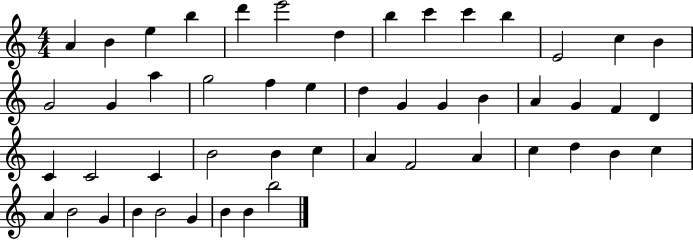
X:1
T:
M:4/4
L:1/8
K:C
A2 B2 e2 b2 | d'2 e'4 d2 | b2 c'2 c'2 b2 | E4 c2 B2 |
G4 G2 a2 | g4 f2 e2 | d2 G2 G2 B2 | A2 G2 F2 D2 |
C2 C4 C2 | B4 B2 c2 | A2 F4 A2 | c2 d2 B2 c2 |
A2 B4 G2 | B2 B4 G2 | B2 B2 b4 |]